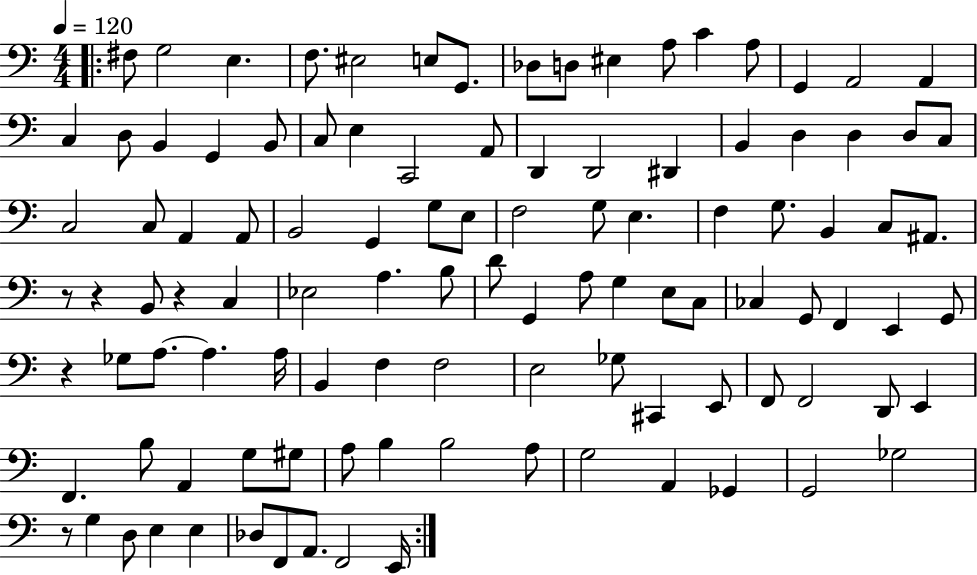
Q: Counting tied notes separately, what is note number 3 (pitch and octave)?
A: E3